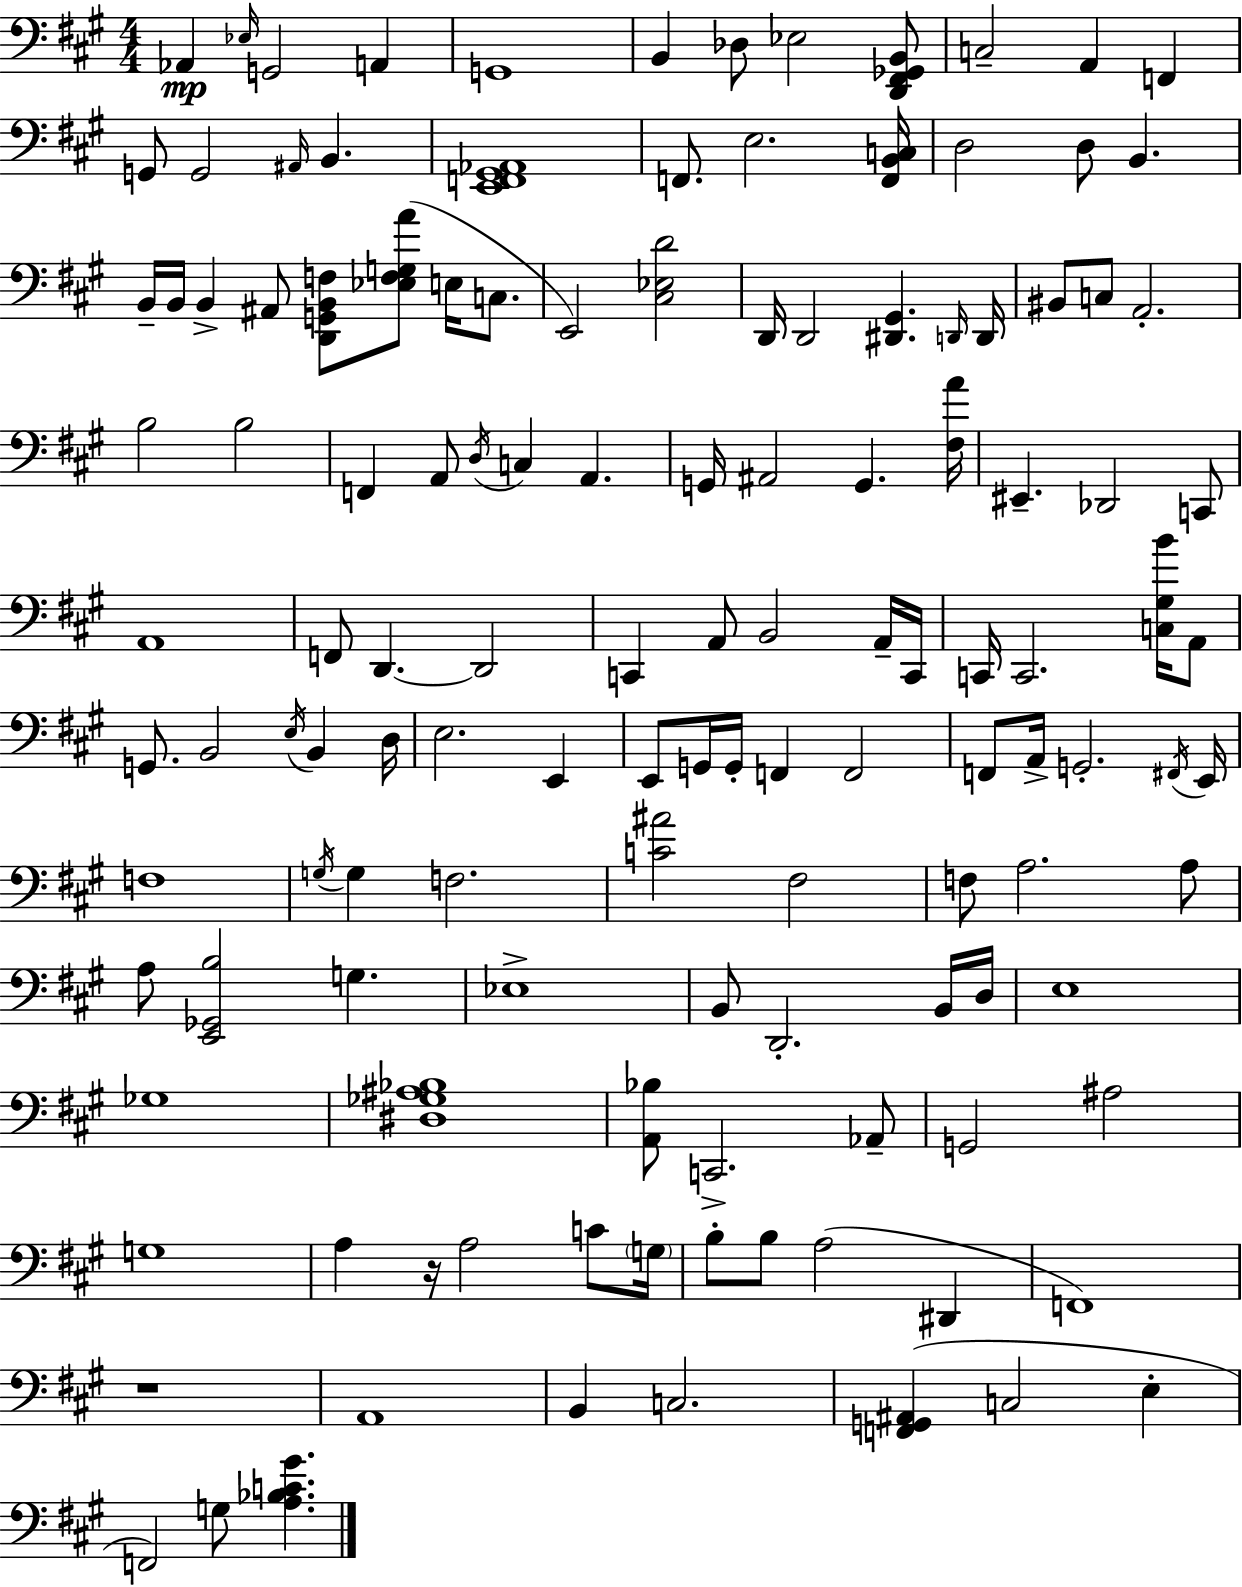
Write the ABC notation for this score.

X:1
T:
M:4/4
L:1/8
K:A clef=bass
!mp!_A,,2 {_E,/2} =G,,4 =A,,2 | =G,,8 | B,,2 _D, _E,4 [=D,,F,,_G,,B,,] | !tenuto!=C,4 A,,2 =F,,2 |
=G,, =G,,4 {^A,,/2} B,,3 | [E,,=F,,G,,_A,,]8 | =F,,3/2 E,6 [=F,,B,,=C,]/2 | D,4 D, B,,3 |
!tenuto!B,,/2 B,,/2 !accent!B,,2 ^A,, [D,,=G,,B,,=F,] ([_E,=F,=G,=A] =E,/2 =C,3/2 | E,,4) [C,_E,D]4 | D,,/2 D,,4 [^D,,G,,]3 {=D,,/2} =D,,/2 | ^B,, =C, .A,,6 |
B,4 B,4 | =F,,2 A,, {/D,/2} =C,2 A,,3 | =G,,/2 ^A,,4 =G,,3 [F,=A]/2 | !tenuto!^E,,3 _D,,4 =C,, |
A,,8 | =F,, D,,3- D,,4 | =C,,2 A,, B,,4 !tenuto!A,,/2 =C,,/2 | =C,,/2 =C,,6 [=C,G,B]/2 A,, |
=G,,3/2 B,,4 {/E,/2} B,,2 D,/2 | E,6 E,,2 | E,, =G,,/2 .=G,,/2 =F,,2 =F,,4 | =F,, !accent!A,,/2 .=G,,6 {/^F,,/2} E,,/2 |
=F,8 | {/=G,/2} =G,2 =F,6 | [=C^A]4 F,4 | =F, A,6 A, |
A, [E,,_G,,B,]4 =G,3 | !accent!_E,8 | B,, .D,,6 B,,/2 D,/2 | E,8 |
_G,8 | [^D,_G,^A,_B,]8 | [A,,_B,] !accent!=C,,6 !tenuto!_A,, | =G,,4 ^A,4 |
=G,8 | A,2 z/2 A,4 =C =G,/2 | .B, B, (A,4 ^D,,2 | =F,,8) |
z8 | A,,8 | B,,2 =C,6 | ([=F,,=G,,^A,,]2 =C,4 .E,2 |
=F,,4) =G, [A,_B,=C^G]3 |]